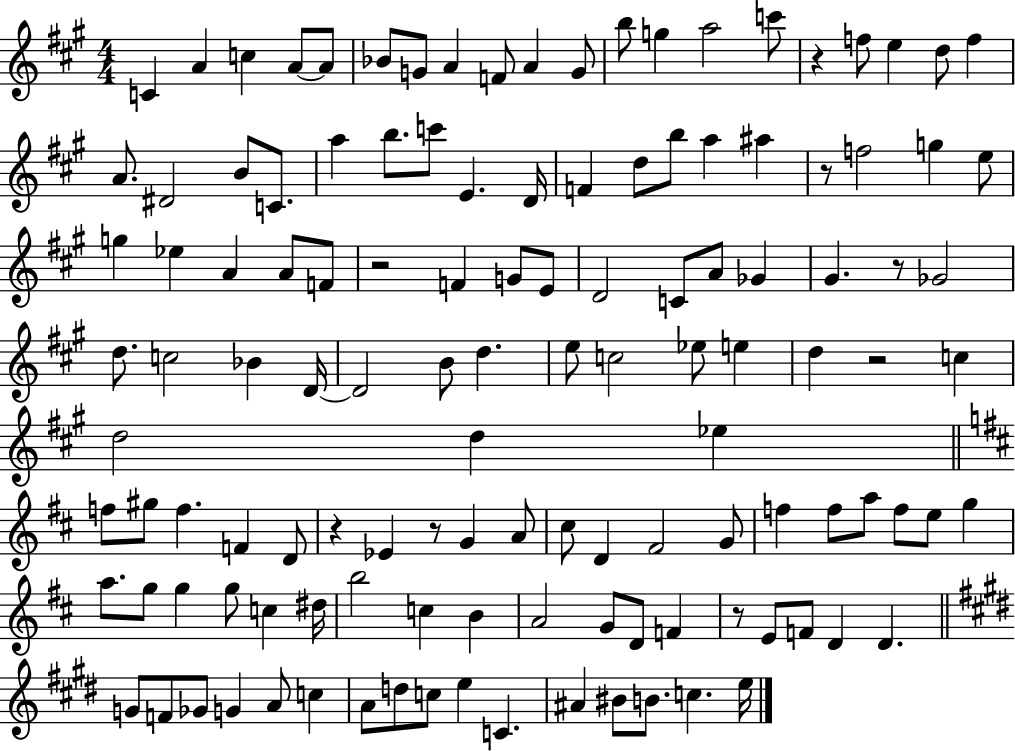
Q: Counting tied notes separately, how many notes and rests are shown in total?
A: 125